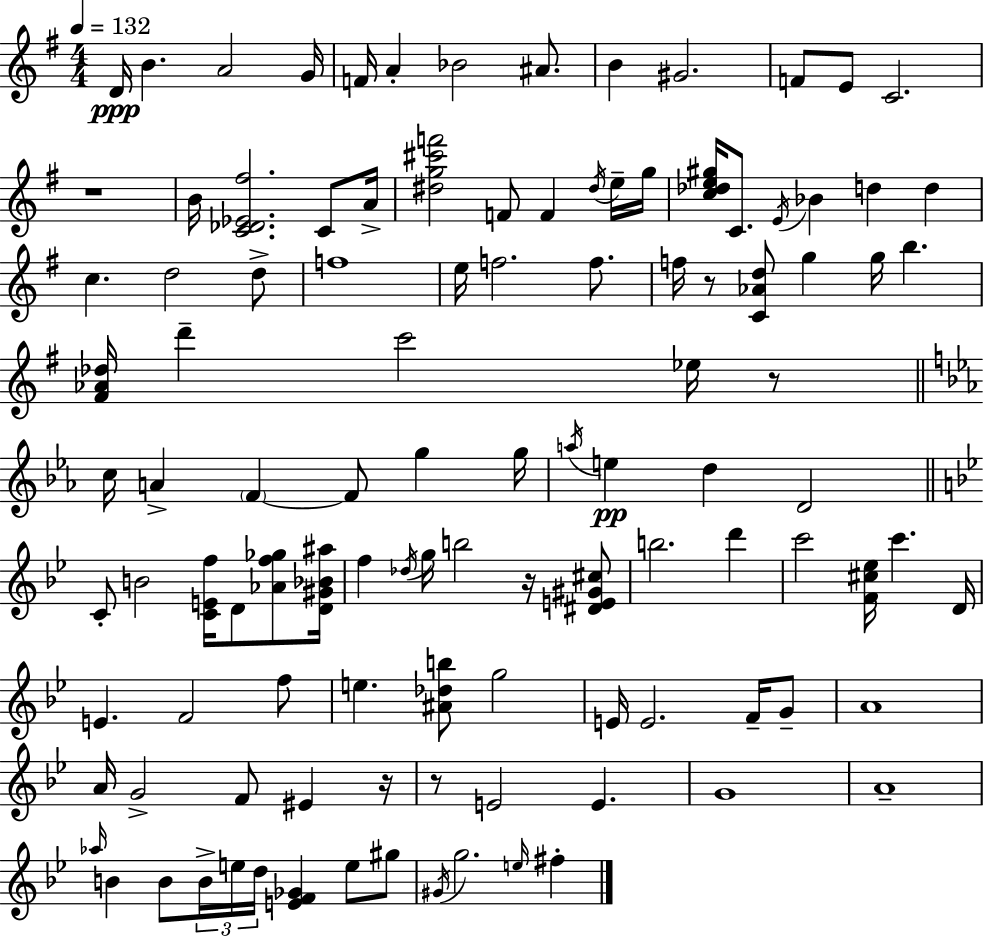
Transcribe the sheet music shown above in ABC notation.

X:1
T:
M:4/4
L:1/8
Q:1/4=132
K:G
!ppp!D/2 B3 A4 G/2 | =F/2 .A2 _B4 ^A3/2 | B2 ^G6 | =F E C6 |
z8 | B/2 [C_D_Ef]6 C !accent!A/2 | [^dg^c'=f']4 =F =F2 {/^d/2} !tenuto!e/2 g/2 | [c_de^g]/2 C3/2 {/E/2} _B2 =d2 =d2 |
c3 d4 !accent!d | =f8 | e/2 =f6 =f3/2 | =f/2 z [C_Ad] g2 g/2 b3 |
[F_A_d]/2 !tenuto!=d'2 c'4 _e/2 z ||
K:Cm
c/2 !accent!=A2 F2- F g2 g/2 | {/=a/2} !pp!=e2 d2 D4 ||
K:Gm
.C =B4 [C=Ef]/2 D [_Af_g] [D^G_B^a]/2 | f2 {/_d/2} g/2 =b4 z/2 [^D=E^G^c] | =b6 d'2 | c'4 [F^ce]/2 =c'3 D/2 |
=E3 F4 f | =e3 [^A_d=b] g4 | =E/2 =E6 !tenuto!F/2 !tenuto!G | A8 |
A/2 !accent!G4 F ^E2 z/2 | z =E4 =E3 | G8 | !tenuto!A8 |
{_a/2} =B2 =B (3!accent!=B/2 =e/2 d/2 [=EF_G]2 =e ^g | {/^G/2} =g6 {=e/2} .^f2 |]